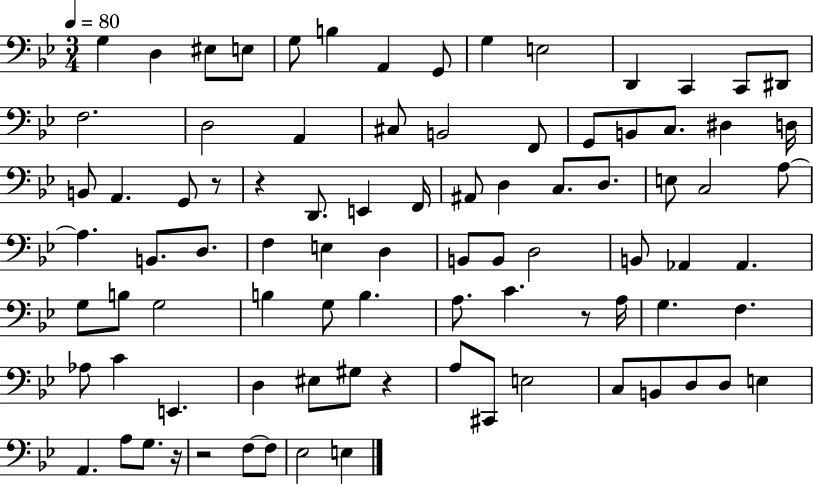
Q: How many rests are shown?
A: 6